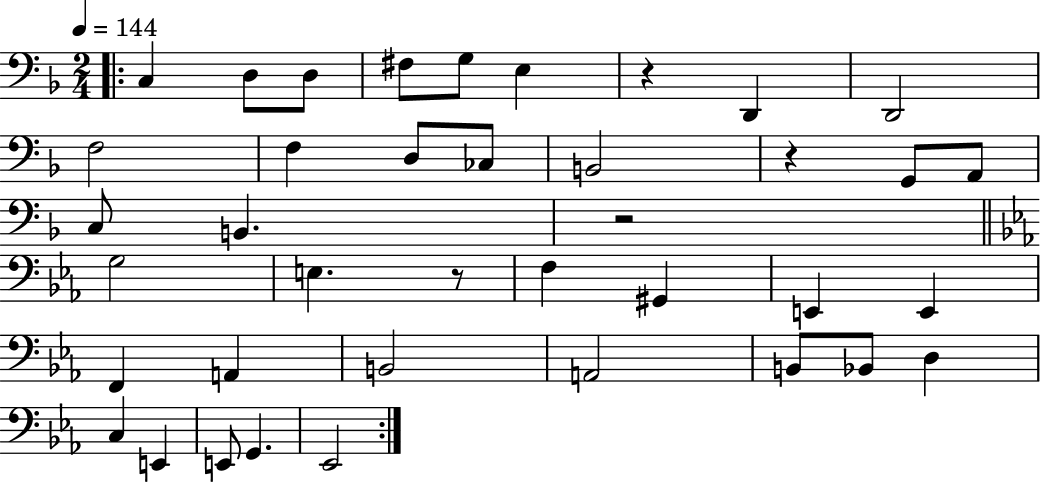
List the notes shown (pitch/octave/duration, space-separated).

C3/q D3/e D3/e F#3/e G3/e E3/q R/q D2/q D2/h F3/h F3/q D3/e Cb3/e B2/h R/q G2/e A2/e C3/e B2/q. R/h G3/h E3/q. R/e F3/q G#2/q E2/q E2/q F2/q A2/q B2/h A2/h B2/e Bb2/e D3/q C3/q E2/q E2/e G2/q. Eb2/h